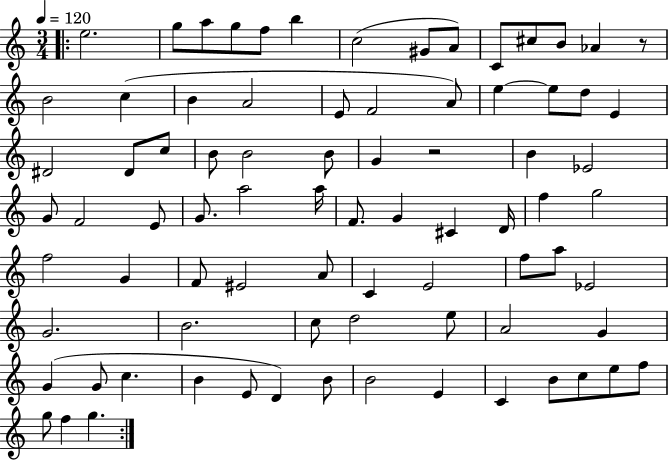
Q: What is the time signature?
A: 3/4